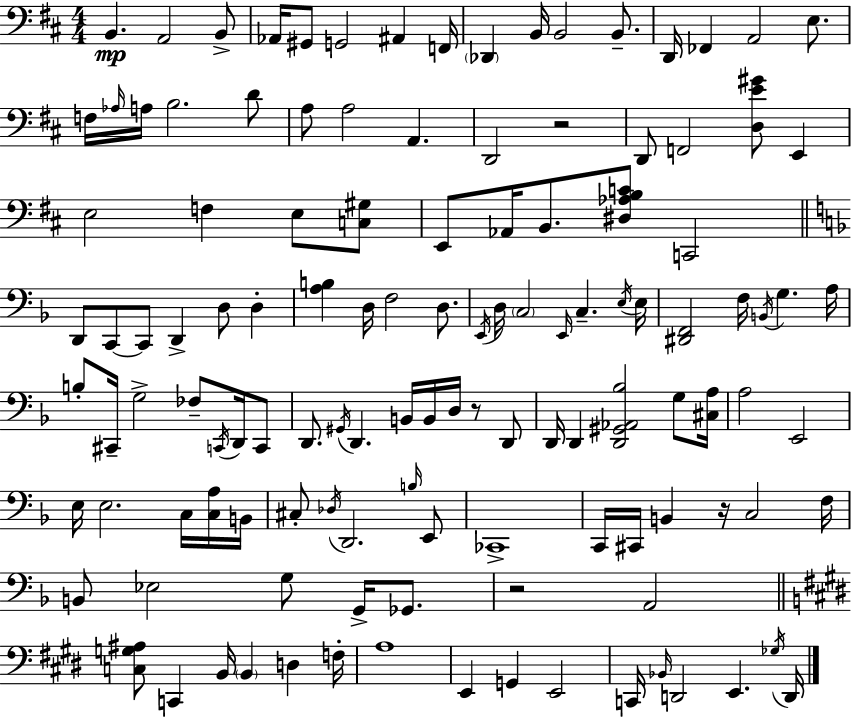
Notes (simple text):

B2/q. A2/h B2/e Ab2/s G#2/e G2/h A#2/q F2/s Db2/q B2/s B2/h B2/e. D2/s Fb2/q A2/h E3/e. F3/s {Ab3/s} A3/s B3/h. D4/e A3/e A3/h A2/q. D2/h R/h D2/e F2/h [D3,E4,G#4]/e E2/q E3/h F3/q E3/e [C3,G#3]/e E2/e Ab2/s B2/e. [D#3,Ab3,B3,C4]/e C2/h D2/e C2/e C2/e D2/q D3/e D3/q [A3,B3]/q D3/s F3/h D3/e. {E2/s} D3/s C3/h {E2/s} C3/q. {E3/s} E3/s [D#2,F2]/h F3/s {B2/s} G3/q. A3/s B3/e C#2/s G3/h Fb3/e {C2/s} D2/s C2/e D2/e. {G#2/s} D2/q. B2/s B2/s D3/s R/e D2/e D2/s D2/q [D2,G#2,Ab2,Bb3]/h G3/e [C#3,A3]/s A3/h E2/h E3/s E3/h. C3/s [C3,A3]/s B2/s C#3/e {Db3/s} D2/h. {B3/s} E2/e Cb2/w C2/s C#2/s B2/q R/s C3/h F3/s B2/e Eb3/h G3/e G2/s Gb2/e. R/h A2/h [C3,G3,A#3]/e C2/q B2/s B2/q D3/q F3/s A3/w E2/q G2/q E2/h C2/s {Bb2/s} D2/h E2/q. {Gb3/s} D2/s